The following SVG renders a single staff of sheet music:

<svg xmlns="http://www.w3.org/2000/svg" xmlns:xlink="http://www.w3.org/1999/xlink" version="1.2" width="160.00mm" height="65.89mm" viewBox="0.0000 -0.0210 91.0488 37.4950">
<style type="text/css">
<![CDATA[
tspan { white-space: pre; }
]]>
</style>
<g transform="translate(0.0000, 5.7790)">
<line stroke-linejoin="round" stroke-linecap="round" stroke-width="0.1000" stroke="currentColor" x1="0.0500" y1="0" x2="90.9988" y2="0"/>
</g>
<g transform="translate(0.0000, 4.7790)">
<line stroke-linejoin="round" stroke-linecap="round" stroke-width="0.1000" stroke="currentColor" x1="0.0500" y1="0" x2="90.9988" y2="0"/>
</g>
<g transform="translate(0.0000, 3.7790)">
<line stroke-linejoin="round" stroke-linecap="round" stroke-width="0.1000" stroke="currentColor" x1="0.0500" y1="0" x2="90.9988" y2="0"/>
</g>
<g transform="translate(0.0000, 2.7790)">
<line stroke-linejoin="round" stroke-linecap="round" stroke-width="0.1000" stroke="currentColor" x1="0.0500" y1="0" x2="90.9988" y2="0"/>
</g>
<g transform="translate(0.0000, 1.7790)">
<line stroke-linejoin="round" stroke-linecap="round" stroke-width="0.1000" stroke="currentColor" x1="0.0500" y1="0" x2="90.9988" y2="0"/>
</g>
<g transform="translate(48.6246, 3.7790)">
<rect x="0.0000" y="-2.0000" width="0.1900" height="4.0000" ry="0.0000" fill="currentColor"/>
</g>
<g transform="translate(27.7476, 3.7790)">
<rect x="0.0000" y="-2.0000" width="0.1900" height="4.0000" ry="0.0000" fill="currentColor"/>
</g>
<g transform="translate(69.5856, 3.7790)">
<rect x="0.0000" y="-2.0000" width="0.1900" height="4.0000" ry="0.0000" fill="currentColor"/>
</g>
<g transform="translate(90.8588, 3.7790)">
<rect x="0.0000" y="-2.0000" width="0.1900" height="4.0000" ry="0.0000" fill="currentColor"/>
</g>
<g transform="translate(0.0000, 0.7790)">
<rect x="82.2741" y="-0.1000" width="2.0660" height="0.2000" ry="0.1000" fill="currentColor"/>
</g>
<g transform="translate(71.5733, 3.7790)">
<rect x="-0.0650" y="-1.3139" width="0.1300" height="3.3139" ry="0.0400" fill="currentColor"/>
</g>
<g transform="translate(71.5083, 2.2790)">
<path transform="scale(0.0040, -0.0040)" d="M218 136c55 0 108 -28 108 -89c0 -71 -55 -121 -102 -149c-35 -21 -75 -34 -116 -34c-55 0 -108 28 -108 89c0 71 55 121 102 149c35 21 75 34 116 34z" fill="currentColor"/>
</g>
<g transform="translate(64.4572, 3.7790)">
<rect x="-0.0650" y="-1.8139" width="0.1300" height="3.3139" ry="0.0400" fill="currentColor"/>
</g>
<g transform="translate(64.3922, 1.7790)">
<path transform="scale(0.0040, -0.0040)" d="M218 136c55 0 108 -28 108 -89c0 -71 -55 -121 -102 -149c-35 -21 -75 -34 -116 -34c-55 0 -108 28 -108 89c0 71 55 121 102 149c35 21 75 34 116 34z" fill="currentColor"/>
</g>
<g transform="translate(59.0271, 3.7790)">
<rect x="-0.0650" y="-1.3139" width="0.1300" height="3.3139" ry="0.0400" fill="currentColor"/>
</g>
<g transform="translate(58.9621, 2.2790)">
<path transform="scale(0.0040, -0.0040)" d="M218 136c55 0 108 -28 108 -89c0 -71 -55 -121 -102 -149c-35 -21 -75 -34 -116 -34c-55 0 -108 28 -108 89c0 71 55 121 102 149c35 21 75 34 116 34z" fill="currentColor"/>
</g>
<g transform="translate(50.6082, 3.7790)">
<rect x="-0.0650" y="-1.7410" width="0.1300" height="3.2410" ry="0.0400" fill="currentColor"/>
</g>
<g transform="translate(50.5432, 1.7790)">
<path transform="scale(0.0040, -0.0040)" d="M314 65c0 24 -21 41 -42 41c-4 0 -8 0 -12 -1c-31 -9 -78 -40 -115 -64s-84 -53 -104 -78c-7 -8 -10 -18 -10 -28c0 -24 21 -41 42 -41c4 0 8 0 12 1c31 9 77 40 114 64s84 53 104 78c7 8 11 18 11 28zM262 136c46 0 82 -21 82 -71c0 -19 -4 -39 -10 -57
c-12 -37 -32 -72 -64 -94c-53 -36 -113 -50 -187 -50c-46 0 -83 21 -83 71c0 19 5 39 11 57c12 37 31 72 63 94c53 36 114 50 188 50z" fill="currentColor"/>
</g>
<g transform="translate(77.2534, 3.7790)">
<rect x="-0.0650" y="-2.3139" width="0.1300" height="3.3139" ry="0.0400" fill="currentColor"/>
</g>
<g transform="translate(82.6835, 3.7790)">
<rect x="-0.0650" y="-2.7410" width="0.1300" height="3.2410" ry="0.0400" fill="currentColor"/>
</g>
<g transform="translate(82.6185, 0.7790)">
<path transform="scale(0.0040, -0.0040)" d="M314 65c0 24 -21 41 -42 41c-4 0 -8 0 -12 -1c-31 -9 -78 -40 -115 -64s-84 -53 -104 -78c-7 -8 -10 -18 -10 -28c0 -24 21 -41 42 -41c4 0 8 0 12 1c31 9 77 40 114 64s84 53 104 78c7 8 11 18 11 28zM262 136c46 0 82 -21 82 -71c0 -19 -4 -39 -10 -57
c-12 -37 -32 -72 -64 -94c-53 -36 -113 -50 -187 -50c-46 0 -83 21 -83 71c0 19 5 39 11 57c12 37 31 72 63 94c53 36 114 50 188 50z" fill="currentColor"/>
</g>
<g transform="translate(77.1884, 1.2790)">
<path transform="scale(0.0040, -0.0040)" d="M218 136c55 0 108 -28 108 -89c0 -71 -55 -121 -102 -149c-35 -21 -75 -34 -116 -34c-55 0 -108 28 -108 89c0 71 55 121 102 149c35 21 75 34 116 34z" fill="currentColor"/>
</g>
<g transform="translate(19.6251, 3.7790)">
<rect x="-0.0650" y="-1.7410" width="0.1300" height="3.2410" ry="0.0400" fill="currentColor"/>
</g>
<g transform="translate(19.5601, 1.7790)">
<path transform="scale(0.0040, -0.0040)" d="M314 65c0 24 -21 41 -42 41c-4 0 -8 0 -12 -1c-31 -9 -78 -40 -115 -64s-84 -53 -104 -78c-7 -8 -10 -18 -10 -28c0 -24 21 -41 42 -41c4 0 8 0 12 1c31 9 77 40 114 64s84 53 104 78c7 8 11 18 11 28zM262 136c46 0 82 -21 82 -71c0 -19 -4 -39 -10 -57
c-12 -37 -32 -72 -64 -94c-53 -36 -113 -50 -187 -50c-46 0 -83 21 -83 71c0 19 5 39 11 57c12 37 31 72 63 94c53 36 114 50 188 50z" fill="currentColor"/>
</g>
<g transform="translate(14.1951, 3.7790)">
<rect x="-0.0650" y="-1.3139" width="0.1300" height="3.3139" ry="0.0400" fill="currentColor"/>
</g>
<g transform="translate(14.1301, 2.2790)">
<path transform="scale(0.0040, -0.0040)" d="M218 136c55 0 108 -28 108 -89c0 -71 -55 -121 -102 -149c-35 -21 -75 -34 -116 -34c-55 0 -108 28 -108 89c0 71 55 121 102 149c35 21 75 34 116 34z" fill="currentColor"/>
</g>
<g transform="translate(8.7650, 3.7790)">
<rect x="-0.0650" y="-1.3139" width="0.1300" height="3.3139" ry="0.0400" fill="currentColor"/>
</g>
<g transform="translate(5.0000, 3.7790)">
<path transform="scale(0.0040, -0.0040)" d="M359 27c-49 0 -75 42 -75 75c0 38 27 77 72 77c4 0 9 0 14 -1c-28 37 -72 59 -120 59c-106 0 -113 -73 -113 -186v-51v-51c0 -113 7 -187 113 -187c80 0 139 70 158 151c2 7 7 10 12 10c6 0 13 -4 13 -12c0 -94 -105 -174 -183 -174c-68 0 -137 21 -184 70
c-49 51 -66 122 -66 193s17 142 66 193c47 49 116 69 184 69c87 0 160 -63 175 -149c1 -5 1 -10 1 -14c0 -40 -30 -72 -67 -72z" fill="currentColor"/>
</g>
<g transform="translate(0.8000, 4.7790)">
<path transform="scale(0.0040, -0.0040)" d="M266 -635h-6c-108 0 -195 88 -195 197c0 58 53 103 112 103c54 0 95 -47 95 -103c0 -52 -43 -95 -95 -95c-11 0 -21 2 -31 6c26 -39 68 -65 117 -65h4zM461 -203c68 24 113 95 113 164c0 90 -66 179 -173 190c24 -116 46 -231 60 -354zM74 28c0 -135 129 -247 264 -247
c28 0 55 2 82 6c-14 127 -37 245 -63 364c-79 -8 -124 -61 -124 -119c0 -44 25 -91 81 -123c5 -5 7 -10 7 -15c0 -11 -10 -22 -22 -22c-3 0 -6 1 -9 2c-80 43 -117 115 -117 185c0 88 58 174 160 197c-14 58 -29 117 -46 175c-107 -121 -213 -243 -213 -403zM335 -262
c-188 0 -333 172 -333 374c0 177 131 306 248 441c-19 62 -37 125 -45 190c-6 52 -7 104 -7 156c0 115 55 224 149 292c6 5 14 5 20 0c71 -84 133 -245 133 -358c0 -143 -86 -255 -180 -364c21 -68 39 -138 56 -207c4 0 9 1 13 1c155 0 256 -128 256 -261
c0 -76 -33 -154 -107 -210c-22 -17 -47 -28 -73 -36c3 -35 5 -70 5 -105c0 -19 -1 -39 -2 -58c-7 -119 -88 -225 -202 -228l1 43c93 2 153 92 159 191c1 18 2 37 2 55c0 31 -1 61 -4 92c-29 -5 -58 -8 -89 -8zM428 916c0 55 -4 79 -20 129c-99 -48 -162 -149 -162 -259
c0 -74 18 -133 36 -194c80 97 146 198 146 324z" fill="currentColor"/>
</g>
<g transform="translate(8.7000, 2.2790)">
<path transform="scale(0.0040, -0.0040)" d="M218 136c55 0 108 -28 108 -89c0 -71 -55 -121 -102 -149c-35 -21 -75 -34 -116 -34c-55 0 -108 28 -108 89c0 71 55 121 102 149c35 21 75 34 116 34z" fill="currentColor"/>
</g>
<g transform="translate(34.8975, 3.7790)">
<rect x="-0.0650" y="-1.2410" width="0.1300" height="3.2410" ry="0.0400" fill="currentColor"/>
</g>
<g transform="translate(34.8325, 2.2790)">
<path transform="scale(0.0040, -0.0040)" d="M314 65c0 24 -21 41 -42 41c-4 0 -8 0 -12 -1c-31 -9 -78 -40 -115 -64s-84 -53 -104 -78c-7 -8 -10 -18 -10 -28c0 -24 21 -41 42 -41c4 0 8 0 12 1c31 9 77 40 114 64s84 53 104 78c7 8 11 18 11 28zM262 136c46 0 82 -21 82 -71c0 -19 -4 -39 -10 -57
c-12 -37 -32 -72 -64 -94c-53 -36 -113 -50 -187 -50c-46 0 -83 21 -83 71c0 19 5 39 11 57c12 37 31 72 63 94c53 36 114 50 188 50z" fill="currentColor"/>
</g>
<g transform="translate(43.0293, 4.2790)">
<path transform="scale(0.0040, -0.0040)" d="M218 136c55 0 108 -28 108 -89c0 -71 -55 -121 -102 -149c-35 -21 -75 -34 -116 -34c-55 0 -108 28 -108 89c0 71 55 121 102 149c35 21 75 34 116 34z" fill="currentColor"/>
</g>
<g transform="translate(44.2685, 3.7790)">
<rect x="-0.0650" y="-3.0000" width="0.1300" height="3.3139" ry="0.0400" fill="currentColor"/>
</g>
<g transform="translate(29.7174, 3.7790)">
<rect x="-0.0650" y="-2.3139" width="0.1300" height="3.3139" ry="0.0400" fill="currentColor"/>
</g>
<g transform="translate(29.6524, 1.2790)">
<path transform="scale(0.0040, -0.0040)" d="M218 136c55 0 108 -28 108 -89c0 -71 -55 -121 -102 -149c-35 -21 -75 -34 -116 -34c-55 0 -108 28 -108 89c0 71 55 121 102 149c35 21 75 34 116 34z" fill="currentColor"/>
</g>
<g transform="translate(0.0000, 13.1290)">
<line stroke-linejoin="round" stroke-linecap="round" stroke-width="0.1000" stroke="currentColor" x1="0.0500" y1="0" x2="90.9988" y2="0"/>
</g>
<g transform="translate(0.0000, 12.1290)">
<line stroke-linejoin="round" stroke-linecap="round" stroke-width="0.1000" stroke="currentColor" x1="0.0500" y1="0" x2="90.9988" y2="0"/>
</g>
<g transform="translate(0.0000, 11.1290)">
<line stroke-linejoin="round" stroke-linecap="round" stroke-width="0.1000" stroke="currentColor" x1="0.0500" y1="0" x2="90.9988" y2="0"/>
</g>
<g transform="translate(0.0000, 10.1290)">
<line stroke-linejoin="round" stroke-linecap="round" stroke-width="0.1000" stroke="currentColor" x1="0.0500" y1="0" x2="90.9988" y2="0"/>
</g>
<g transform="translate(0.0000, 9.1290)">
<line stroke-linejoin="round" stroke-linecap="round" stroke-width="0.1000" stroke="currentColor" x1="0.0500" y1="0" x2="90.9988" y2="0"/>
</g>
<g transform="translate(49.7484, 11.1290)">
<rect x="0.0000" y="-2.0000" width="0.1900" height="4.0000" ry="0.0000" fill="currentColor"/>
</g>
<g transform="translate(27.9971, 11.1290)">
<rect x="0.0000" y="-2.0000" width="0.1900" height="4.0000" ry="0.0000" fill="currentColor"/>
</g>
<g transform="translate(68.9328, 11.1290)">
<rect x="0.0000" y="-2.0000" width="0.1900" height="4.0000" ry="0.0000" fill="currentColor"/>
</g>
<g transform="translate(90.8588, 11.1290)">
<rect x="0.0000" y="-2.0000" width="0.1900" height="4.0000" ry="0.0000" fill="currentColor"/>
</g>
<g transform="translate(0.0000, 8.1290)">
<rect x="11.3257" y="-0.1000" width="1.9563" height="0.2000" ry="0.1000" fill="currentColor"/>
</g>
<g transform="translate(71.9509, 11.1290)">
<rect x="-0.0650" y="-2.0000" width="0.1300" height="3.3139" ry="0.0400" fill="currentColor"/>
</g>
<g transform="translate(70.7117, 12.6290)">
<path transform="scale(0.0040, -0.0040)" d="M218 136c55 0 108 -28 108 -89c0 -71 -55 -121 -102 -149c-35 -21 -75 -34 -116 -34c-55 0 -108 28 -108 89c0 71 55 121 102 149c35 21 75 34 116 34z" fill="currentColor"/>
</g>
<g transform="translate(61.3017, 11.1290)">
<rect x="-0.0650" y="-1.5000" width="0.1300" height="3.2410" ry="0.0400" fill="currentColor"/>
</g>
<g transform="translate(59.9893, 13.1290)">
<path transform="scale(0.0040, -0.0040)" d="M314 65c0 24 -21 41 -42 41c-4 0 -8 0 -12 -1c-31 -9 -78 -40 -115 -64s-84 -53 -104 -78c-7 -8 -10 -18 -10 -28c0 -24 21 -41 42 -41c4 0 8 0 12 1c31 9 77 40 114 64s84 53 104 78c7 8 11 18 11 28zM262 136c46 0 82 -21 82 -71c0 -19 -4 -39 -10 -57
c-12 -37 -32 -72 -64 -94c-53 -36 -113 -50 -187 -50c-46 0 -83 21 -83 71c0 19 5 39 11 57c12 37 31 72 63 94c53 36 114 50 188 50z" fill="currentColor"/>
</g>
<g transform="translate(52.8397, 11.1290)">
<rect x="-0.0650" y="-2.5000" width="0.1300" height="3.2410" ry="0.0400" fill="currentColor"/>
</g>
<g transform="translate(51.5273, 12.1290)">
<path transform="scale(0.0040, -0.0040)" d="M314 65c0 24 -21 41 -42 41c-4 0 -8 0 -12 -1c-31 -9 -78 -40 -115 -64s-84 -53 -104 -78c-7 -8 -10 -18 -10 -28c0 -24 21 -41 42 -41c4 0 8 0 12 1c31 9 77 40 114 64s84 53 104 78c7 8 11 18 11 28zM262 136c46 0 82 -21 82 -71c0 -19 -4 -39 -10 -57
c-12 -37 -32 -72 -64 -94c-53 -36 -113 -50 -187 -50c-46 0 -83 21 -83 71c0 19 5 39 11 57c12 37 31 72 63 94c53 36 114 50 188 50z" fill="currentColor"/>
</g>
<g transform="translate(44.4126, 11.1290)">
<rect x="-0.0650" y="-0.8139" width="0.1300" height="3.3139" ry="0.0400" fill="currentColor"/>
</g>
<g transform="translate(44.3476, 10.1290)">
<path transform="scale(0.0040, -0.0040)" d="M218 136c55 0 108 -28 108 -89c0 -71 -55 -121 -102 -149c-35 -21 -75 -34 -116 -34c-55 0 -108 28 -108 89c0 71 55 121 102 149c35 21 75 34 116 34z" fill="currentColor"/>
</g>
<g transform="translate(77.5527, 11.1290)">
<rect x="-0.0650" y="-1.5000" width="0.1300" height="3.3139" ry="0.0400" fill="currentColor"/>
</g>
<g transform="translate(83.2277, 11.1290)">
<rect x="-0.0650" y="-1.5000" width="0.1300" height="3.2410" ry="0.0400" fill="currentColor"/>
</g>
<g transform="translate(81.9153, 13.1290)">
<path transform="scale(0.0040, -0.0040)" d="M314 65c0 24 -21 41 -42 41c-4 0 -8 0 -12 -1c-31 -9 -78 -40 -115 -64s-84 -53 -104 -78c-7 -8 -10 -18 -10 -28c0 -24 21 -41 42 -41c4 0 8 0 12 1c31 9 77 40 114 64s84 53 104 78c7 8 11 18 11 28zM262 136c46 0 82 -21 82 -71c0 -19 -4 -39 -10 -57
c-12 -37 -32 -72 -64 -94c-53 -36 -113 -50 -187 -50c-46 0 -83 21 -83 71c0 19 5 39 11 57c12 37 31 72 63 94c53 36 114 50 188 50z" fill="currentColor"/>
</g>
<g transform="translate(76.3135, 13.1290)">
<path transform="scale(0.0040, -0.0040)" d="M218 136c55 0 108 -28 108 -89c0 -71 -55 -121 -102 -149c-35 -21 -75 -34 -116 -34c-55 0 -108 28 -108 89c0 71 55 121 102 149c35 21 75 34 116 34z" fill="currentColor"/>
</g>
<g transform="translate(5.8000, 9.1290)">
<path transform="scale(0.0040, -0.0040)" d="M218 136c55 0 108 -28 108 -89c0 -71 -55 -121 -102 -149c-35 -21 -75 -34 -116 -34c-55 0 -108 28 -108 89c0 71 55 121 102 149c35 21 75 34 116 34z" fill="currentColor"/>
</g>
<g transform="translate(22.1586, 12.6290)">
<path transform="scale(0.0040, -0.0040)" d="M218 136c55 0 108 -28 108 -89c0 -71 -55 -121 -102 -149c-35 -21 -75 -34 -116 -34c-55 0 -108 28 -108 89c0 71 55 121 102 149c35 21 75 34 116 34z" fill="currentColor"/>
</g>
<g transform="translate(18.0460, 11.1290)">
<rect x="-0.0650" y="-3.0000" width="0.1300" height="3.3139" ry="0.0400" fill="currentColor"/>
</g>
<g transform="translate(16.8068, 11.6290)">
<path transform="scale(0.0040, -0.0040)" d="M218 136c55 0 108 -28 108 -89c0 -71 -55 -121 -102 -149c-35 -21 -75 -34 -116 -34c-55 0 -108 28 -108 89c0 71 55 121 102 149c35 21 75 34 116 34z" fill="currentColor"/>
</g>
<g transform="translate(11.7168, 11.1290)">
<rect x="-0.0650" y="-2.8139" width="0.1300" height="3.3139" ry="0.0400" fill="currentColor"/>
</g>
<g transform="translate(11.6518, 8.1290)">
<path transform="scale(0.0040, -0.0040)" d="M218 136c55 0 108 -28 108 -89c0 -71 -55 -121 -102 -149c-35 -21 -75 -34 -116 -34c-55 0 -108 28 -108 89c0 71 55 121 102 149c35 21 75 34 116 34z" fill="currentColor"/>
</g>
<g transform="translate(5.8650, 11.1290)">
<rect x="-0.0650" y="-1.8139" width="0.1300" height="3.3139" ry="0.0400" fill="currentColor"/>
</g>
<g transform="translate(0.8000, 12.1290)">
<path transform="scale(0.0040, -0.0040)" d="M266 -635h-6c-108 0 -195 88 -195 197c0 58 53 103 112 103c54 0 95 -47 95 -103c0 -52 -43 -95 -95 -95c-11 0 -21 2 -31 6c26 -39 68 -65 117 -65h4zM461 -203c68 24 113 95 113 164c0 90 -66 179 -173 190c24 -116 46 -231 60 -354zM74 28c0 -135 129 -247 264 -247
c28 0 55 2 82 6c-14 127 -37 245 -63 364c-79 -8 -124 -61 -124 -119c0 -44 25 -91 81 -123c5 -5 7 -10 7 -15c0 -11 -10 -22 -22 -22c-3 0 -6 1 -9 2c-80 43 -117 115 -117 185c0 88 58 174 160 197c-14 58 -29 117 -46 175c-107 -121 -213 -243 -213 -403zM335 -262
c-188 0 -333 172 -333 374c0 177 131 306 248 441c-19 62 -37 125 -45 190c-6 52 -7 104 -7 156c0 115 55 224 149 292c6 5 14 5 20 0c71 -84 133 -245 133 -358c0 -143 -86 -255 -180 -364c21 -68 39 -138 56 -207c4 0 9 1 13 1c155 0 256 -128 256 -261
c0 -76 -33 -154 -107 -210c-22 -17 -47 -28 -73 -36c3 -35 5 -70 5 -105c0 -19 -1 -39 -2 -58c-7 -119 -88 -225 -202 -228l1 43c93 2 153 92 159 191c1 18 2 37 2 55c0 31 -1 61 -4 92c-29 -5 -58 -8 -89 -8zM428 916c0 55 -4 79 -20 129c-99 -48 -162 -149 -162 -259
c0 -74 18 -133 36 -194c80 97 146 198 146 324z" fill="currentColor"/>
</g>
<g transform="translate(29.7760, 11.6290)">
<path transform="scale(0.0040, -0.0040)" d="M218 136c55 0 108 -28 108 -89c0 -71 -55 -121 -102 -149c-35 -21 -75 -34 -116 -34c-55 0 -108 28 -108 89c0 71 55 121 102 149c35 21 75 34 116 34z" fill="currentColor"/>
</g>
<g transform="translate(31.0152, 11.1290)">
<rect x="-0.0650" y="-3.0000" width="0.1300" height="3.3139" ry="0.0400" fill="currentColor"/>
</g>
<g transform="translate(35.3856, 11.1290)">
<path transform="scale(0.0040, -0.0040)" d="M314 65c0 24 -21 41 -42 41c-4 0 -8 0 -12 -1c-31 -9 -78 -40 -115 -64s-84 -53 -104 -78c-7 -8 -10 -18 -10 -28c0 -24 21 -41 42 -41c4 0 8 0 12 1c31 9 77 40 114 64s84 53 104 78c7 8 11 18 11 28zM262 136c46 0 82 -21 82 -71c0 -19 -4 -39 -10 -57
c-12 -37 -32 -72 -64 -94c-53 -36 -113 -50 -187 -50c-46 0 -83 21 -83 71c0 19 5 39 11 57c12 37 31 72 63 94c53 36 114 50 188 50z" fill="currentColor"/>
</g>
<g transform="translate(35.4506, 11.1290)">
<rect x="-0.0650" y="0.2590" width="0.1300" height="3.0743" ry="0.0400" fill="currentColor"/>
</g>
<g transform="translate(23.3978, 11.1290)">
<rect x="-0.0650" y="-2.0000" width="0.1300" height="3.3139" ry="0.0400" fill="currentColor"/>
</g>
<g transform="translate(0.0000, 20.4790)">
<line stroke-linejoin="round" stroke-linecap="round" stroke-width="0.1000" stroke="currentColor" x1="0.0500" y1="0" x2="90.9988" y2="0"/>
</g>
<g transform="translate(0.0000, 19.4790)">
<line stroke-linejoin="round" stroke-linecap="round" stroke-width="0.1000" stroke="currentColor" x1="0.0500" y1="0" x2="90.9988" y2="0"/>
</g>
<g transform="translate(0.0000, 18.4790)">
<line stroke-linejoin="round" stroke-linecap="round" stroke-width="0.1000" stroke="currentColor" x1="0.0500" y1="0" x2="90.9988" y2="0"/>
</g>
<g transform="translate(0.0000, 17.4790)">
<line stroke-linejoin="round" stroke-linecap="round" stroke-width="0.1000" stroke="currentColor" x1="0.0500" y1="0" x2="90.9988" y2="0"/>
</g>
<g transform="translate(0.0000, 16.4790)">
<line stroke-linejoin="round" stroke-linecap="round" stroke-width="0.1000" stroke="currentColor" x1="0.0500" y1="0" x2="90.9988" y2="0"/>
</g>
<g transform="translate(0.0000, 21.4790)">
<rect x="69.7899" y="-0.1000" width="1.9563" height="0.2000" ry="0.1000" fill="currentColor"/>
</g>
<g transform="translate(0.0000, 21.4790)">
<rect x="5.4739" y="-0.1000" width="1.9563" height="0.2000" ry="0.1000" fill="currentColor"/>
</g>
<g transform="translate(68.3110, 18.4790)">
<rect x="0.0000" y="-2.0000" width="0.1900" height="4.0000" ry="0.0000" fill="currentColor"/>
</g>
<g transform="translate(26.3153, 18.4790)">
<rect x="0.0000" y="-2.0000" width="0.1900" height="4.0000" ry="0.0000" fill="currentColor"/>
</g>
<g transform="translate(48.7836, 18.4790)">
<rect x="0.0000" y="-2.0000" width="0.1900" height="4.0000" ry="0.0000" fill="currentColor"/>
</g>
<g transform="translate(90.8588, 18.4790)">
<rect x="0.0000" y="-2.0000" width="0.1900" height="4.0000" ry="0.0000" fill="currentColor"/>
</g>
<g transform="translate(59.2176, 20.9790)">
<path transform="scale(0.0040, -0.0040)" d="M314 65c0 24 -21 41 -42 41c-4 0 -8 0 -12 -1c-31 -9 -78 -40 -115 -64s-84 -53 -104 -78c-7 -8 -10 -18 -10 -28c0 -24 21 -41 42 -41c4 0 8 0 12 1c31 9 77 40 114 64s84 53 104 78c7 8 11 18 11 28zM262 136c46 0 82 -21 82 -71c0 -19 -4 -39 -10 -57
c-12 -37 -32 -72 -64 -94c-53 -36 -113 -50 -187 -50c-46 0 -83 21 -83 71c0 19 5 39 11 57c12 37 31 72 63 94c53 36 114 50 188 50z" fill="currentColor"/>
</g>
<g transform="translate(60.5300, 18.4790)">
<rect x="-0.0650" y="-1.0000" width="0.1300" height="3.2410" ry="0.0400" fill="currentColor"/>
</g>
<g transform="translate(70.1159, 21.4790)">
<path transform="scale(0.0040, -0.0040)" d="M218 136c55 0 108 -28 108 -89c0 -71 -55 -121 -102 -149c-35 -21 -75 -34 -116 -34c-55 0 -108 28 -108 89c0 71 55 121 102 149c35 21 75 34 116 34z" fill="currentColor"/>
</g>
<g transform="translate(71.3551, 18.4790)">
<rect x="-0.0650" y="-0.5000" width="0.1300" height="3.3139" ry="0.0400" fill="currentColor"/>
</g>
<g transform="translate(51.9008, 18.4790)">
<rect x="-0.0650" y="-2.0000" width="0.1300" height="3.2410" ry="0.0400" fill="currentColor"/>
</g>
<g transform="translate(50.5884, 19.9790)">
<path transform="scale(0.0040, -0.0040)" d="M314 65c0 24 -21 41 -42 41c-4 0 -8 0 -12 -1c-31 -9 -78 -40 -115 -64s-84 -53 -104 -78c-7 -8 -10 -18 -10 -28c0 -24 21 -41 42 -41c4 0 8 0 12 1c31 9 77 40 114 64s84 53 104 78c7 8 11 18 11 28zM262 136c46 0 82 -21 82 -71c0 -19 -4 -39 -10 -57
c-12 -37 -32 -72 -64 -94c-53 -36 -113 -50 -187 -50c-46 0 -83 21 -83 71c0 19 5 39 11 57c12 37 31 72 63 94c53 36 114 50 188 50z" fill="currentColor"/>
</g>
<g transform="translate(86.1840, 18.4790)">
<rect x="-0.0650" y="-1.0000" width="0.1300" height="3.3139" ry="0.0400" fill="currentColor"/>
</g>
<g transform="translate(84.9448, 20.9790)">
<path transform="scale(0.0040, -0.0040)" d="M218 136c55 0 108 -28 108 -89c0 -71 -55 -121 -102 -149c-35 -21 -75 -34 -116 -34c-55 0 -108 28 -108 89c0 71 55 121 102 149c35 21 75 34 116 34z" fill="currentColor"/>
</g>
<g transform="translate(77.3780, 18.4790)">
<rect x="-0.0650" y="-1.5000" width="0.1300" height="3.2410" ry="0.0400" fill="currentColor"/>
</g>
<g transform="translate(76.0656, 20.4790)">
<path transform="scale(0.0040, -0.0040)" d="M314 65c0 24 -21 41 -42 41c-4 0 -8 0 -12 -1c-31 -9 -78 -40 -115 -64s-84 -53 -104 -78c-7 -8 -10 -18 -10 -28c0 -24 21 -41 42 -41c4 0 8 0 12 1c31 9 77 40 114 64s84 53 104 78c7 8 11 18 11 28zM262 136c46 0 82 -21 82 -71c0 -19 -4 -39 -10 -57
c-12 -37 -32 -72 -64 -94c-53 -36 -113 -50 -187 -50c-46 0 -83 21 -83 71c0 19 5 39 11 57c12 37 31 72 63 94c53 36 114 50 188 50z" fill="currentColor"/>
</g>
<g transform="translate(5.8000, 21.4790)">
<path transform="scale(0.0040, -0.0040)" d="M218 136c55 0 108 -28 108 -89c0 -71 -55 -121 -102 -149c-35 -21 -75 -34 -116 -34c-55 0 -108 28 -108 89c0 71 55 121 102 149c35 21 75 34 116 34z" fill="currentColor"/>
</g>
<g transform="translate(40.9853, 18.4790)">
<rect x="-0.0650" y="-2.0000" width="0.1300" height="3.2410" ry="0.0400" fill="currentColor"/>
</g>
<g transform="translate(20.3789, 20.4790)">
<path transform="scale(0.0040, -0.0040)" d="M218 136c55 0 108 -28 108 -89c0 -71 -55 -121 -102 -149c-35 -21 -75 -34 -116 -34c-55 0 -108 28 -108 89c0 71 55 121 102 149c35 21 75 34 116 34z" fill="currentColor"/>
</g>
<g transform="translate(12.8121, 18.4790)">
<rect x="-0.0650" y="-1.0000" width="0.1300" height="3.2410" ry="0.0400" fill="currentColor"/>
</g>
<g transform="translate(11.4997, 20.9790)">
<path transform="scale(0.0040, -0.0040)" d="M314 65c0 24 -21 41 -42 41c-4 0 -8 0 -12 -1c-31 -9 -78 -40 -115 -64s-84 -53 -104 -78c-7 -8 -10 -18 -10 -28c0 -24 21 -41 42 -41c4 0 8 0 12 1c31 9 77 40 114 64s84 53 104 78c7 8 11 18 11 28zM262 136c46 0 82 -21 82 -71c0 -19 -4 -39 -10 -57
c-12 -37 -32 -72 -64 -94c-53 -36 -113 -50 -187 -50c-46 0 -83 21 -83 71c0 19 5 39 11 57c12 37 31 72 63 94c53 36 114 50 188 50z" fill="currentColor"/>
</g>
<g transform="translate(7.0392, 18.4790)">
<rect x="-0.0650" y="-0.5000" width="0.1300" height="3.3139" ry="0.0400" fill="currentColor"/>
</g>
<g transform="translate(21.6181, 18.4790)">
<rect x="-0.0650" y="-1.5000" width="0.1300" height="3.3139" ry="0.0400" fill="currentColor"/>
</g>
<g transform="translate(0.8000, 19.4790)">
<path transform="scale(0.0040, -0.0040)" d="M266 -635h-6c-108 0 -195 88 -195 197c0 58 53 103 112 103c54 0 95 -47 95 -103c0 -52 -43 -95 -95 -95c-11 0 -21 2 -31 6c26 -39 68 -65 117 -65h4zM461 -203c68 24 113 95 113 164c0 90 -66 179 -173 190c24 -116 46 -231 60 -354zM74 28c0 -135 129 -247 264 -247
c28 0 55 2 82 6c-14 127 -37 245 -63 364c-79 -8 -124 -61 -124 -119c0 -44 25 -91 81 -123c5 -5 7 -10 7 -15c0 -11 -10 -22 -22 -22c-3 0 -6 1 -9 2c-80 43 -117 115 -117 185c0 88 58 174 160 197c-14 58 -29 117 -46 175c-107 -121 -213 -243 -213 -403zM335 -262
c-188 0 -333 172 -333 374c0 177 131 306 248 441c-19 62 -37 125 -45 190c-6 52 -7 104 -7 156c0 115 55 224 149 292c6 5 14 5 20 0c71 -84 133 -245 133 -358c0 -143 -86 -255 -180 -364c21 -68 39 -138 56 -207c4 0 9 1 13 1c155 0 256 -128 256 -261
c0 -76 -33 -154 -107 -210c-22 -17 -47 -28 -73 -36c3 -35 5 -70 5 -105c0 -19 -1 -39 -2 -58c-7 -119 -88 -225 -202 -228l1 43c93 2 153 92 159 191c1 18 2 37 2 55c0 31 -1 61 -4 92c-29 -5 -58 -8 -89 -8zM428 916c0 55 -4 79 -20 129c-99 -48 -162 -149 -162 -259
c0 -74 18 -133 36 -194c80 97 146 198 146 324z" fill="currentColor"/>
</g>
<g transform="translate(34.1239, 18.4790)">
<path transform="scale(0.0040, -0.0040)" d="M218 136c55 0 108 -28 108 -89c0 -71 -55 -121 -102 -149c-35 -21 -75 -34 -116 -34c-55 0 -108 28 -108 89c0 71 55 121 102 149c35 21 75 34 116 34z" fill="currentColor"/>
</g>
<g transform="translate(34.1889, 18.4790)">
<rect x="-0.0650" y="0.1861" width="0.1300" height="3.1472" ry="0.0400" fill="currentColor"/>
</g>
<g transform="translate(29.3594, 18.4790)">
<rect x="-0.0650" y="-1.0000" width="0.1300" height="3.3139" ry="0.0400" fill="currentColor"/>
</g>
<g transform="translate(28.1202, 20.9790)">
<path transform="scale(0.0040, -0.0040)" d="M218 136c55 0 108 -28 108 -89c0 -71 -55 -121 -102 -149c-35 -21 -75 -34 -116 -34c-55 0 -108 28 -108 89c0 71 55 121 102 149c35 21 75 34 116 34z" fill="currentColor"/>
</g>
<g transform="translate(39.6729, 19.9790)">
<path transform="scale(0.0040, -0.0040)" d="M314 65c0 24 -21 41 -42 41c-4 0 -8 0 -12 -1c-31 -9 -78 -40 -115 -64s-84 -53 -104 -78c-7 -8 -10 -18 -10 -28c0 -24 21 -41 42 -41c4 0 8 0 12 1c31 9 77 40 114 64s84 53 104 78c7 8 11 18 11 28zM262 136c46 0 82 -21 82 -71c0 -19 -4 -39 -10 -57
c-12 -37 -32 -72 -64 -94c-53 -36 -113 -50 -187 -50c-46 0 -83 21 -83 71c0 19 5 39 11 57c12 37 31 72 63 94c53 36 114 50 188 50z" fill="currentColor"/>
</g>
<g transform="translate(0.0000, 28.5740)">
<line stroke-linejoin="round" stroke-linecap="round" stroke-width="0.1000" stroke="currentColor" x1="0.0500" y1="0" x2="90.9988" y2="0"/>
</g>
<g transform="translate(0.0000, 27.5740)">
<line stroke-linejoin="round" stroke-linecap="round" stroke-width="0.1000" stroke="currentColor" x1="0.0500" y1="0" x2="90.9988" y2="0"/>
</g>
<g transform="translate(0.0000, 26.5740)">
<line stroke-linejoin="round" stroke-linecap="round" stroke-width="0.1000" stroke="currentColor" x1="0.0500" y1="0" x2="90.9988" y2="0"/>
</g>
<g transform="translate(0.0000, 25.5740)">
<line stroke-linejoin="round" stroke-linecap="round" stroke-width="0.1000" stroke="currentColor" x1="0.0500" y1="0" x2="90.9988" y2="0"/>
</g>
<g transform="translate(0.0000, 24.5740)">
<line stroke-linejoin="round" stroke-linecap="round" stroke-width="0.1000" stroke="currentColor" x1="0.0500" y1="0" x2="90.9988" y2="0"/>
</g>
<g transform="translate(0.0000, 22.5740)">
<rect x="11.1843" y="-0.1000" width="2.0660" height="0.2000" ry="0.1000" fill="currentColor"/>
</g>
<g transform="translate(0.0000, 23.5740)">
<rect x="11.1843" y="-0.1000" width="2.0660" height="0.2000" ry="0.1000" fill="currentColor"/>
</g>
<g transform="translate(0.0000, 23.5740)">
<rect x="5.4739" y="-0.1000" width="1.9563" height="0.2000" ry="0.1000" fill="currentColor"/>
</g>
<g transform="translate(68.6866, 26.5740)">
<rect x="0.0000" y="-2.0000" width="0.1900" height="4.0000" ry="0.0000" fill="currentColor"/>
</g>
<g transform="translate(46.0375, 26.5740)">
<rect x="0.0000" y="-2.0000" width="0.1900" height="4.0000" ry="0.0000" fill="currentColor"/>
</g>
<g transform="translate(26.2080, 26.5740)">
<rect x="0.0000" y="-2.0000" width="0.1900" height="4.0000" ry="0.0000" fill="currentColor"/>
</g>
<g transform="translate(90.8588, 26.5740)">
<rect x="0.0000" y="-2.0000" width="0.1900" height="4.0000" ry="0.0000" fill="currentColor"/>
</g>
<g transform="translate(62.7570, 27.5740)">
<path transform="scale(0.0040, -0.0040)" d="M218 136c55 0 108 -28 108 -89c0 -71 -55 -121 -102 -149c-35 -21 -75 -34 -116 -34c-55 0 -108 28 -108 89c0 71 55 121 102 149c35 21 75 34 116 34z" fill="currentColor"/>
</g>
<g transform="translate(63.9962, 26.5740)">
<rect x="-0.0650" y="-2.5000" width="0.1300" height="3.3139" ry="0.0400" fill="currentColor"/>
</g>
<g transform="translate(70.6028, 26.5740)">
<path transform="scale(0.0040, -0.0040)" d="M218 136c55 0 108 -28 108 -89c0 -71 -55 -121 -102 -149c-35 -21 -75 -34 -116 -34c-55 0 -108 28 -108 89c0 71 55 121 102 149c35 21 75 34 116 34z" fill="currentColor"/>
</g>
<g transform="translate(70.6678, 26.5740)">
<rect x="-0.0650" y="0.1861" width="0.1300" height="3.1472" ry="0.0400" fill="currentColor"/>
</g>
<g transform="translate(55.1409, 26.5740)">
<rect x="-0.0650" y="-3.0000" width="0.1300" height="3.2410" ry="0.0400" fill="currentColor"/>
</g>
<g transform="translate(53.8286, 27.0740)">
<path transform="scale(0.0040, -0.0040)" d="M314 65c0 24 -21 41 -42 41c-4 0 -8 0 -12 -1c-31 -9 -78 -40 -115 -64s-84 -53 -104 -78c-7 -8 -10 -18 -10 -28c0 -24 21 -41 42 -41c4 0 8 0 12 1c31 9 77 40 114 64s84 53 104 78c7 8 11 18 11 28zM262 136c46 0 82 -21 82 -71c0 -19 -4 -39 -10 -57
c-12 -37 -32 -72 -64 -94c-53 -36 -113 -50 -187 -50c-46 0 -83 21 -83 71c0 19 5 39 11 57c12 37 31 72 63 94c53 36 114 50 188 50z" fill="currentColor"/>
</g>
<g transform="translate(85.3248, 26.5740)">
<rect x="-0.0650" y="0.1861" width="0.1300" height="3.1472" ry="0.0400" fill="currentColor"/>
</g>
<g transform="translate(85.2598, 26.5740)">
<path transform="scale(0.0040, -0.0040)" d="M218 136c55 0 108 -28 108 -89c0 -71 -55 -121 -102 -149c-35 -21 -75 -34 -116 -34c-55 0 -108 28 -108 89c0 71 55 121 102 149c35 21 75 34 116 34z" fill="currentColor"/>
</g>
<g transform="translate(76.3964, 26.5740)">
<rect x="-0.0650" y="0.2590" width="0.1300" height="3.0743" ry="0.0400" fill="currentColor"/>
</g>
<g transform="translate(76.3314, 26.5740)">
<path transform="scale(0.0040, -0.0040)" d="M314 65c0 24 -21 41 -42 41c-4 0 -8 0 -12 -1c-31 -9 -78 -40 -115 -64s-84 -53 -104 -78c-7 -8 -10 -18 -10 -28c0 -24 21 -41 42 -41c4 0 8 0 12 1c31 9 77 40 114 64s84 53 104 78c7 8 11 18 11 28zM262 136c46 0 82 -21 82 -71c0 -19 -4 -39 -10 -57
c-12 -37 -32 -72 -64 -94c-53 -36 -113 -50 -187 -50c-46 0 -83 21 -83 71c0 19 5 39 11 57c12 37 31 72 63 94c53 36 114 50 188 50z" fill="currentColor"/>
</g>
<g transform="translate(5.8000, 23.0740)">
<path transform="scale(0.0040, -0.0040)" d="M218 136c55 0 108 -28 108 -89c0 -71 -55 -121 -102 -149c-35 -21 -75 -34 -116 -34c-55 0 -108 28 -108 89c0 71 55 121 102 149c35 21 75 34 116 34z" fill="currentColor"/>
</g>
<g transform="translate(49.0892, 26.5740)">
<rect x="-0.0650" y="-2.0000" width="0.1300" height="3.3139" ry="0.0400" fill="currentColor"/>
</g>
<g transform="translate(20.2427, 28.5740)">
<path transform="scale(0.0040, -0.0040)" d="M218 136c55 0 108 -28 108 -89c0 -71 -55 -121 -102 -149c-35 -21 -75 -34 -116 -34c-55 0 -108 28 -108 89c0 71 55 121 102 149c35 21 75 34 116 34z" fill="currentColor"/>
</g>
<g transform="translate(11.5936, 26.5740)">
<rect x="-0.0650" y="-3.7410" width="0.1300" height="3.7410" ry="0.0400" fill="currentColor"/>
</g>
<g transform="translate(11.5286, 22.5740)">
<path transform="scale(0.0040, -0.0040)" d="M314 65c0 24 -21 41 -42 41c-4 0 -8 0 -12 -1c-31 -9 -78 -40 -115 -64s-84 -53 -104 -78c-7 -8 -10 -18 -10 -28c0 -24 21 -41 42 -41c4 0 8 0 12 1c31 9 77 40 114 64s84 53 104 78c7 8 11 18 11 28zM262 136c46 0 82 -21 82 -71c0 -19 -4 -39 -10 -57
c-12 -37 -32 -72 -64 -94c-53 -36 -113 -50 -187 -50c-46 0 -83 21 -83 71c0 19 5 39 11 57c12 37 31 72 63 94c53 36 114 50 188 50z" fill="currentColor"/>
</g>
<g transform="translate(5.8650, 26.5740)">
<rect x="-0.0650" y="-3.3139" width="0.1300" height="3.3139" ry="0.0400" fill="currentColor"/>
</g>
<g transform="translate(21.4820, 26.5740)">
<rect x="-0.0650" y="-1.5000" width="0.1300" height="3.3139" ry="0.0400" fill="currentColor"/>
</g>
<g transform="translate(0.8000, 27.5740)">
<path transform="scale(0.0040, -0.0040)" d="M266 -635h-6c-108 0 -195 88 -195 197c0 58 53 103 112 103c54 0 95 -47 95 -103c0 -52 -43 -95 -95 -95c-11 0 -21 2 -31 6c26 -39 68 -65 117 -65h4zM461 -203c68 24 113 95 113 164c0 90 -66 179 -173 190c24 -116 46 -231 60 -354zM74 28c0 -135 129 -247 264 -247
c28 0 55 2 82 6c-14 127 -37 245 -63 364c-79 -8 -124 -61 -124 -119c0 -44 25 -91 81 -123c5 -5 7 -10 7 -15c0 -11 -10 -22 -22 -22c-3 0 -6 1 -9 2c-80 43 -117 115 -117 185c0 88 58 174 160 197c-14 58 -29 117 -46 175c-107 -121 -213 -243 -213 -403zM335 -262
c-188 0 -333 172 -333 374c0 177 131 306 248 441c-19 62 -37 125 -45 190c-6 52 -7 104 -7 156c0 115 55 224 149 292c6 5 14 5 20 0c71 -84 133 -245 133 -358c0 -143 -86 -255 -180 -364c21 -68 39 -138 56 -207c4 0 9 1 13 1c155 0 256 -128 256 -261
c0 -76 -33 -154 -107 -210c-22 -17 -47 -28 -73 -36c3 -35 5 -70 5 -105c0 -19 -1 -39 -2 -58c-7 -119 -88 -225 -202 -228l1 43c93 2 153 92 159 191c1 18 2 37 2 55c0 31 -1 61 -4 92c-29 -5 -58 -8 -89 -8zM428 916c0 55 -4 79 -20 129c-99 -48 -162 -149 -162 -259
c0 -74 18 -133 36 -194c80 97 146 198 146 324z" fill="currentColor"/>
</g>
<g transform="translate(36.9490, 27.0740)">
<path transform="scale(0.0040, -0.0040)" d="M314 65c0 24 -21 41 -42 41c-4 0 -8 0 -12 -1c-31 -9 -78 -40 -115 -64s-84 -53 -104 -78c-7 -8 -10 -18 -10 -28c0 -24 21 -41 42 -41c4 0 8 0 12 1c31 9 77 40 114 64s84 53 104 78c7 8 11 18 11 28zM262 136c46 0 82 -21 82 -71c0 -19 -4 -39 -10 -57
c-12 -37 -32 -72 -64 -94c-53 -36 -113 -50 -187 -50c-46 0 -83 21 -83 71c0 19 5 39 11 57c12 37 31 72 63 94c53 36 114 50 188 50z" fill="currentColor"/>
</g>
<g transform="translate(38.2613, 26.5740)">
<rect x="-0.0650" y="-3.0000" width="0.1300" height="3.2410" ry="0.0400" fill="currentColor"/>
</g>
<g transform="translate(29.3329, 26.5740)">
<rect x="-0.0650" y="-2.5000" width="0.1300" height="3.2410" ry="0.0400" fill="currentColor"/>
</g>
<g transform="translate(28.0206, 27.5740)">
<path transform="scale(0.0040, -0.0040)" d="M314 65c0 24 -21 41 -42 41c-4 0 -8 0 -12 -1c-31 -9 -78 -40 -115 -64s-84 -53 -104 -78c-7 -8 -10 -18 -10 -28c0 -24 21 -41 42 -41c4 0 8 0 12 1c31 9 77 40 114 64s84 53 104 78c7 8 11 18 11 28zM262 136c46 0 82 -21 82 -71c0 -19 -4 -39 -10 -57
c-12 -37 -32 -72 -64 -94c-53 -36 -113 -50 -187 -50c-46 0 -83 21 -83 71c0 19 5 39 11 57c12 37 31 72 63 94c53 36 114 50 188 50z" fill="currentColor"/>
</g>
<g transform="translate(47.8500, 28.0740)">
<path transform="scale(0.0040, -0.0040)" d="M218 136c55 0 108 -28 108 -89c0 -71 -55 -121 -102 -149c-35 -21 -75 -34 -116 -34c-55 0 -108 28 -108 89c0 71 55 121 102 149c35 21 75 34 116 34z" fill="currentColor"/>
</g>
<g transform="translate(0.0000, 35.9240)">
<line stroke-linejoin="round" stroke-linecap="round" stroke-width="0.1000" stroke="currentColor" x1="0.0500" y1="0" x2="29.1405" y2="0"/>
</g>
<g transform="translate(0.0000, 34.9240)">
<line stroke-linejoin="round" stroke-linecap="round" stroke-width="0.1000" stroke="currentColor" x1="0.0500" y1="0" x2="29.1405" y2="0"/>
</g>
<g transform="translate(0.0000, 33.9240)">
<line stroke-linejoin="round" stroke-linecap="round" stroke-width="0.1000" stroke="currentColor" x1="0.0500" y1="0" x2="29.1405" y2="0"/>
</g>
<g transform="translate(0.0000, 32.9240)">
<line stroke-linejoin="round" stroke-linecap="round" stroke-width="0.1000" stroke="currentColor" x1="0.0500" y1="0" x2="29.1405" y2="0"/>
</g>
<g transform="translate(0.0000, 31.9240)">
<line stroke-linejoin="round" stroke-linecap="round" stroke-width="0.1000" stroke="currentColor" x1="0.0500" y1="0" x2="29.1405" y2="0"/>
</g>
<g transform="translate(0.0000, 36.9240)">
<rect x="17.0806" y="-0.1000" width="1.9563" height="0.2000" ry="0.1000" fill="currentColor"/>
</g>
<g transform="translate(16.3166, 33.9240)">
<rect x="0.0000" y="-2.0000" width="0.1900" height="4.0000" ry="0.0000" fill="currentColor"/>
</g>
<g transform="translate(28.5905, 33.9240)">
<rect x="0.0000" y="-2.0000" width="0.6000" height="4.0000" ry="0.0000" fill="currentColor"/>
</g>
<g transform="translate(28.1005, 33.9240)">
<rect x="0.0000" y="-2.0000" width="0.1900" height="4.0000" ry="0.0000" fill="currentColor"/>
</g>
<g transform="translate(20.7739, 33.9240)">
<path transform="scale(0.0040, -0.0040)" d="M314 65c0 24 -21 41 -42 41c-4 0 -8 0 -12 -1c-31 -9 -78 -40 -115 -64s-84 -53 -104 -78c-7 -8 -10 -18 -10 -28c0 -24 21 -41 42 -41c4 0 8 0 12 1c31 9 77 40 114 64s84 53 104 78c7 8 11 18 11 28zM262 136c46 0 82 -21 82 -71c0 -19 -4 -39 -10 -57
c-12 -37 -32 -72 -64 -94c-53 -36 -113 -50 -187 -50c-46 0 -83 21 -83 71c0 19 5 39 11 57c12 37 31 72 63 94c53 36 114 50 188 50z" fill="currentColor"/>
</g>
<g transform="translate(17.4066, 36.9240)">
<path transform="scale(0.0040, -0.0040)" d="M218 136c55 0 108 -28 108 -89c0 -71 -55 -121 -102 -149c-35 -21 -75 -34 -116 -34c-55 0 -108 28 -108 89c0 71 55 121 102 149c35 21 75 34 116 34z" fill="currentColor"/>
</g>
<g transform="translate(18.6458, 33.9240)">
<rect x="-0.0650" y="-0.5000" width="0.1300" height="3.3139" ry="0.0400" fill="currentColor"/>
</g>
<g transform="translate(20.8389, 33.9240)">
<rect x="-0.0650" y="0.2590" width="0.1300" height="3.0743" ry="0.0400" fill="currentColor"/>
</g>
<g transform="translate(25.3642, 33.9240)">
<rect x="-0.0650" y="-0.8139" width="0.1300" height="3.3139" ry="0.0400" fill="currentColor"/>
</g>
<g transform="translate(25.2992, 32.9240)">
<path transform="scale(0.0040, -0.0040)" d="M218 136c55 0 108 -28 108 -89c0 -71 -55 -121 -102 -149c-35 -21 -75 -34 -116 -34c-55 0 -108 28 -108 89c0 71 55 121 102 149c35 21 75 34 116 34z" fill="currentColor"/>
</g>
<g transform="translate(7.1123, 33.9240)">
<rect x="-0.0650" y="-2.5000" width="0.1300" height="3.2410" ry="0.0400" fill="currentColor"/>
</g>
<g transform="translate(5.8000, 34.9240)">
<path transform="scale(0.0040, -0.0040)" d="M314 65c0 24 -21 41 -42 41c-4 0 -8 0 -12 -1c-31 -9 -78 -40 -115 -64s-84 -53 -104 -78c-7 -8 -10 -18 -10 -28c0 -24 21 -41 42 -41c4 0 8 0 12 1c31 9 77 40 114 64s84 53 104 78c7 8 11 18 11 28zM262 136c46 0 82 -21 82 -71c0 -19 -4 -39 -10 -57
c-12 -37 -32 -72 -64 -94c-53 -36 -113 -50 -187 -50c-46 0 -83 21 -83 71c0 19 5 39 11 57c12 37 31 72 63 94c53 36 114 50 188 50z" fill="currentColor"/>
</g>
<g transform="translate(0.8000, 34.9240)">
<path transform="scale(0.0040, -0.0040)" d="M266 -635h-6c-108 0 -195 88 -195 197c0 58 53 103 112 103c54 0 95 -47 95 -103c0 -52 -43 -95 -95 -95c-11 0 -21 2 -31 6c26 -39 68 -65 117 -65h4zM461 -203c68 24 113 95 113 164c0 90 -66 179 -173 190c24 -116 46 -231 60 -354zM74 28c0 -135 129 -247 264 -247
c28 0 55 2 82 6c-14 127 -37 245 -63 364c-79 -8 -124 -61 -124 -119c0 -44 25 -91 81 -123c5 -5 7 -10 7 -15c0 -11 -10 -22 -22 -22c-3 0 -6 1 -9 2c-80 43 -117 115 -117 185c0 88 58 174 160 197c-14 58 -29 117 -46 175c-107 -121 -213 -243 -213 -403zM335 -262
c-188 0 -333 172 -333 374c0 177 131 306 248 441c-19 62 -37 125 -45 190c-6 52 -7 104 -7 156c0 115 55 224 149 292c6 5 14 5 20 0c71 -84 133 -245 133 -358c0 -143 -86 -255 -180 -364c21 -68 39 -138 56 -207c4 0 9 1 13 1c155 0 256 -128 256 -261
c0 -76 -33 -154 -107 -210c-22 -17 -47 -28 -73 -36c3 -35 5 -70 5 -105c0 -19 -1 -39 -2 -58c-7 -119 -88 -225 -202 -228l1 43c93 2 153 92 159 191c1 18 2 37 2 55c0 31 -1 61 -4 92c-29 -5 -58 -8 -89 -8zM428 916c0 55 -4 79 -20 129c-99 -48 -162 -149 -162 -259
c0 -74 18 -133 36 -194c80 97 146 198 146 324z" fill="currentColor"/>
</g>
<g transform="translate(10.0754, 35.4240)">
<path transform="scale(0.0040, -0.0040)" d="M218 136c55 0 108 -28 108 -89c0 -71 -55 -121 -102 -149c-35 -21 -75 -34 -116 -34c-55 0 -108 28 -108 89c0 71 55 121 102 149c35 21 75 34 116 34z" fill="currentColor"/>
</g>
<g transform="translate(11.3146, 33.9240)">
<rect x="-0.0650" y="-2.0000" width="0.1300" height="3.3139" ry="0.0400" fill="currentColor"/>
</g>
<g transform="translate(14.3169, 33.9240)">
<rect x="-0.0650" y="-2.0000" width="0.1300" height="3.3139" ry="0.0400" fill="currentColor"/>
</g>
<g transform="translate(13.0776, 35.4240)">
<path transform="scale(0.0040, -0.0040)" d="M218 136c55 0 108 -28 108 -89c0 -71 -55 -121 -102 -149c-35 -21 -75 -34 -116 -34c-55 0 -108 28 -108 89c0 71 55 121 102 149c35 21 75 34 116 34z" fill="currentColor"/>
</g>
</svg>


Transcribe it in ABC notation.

X:1
T:
M:C
L:1/8
K:C
e2 e2 f4 | g2 e4 A2 | f4 e2 f2 | e2 g2 a4 |
f2 a2 A2 F2 | A2 B4 d2 | G4 E4 | F2 E2 E4 |
C2 D4 E2 | D2 B2 F4 | F4 D4 | C2 E4 D2 |
b2 c'4 E2 | G4 A4 | F2 A4 G2 | B2 B4 B2 |
G4 F2 F2 | C2 B4 d2 |]